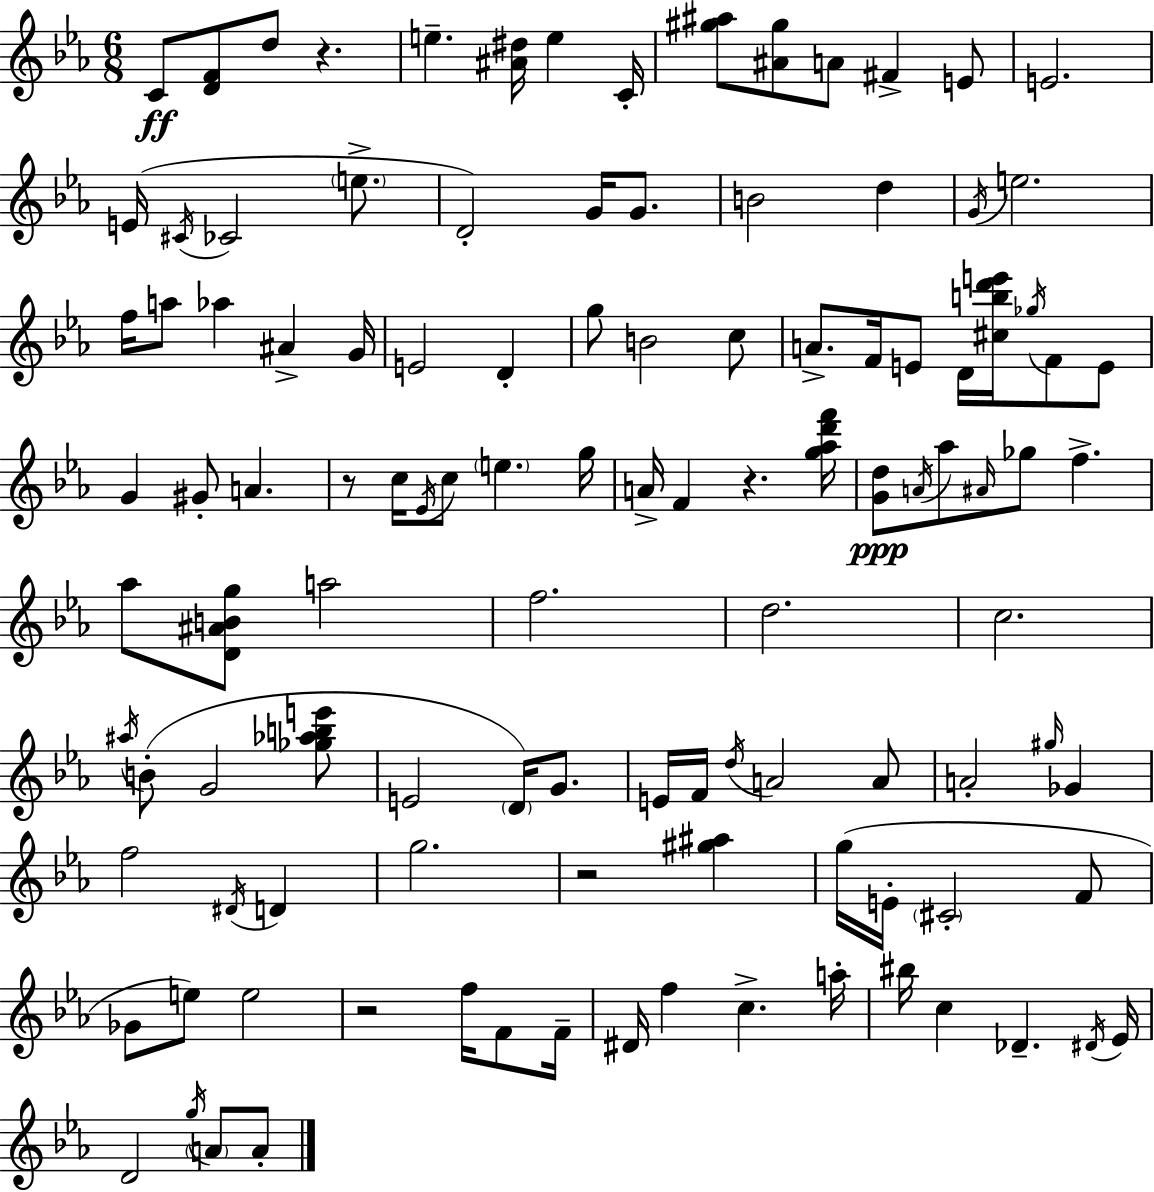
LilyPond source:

{
  \clef treble
  \numericTimeSignature
  \time 6/8
  \key c \minor
  c'8\ff <d' f'>8 d''8 r4. | e''4.-- <ais' dis''>16 e''4 c'16-. | <gis'' ais''>8 <ais' gis''>8 a'8 fis'4-> e'8 | e'2. | \break e'16( \acciaccatura { cis'16 } ces'2 \parenthesize e''8.-> | d'2-.) g'16 g'8. | b'2 d''4 | \acciaccatura { g'16 } e''2. | \break f''16 a''8 aes''4 ais'4-> g'16 | e'2 d'4-. | g''8 b'2 c''8 | a'8.-> f'16 e'8 d'16 <cis'' b'' d''' e'''>16 \acciaccatura { ges''16 } f'8 e'8 | \break g'4 gis'8-. a'4. | r8 c''16 \acciaccatura { ees'16 } c''8 \parenthesize e''4. g''16 | a'16-> f'4 r4. <g'' aes'' d''' f'''>16 | <g' d''>8\ppp \acciaccatura { a'16 } aes''8 \grace { ais'16 } ges''8 f''4.-> | \break aes''8 <d' ais' b' g''>8 a''2 | f''2. | d''2. | c''2. | \break \acciaccatura { ais''16 } b'8-.( g'2 <ges'' aes'' b'' e'''>8 | e'2 \parenthesize d'16) g'8. | e'16 f'16 \acciaccatura { d''16 } a'2 a'8 | a'2-. \grace { gis''16 } ges'4 | \break f''2 \acciaccatura { dis'16 } d'4 | g''2. | r2 <gis'' ais''>4 | g''16( e'16-. \parenthesize cis'2-. f'8 | \break ges'8 e''8) e''2 | r2 f''16 f'8 f'16-- | dis'16 f''4 c''4.-> a''16-. | bis''16 c''4 des'4.-- \acciaccatura { dis'16 } ees'16 | \break d'2 \acciaccatura { g''16 } \parenthesize a'8 a'8-. | \bar "|."
}